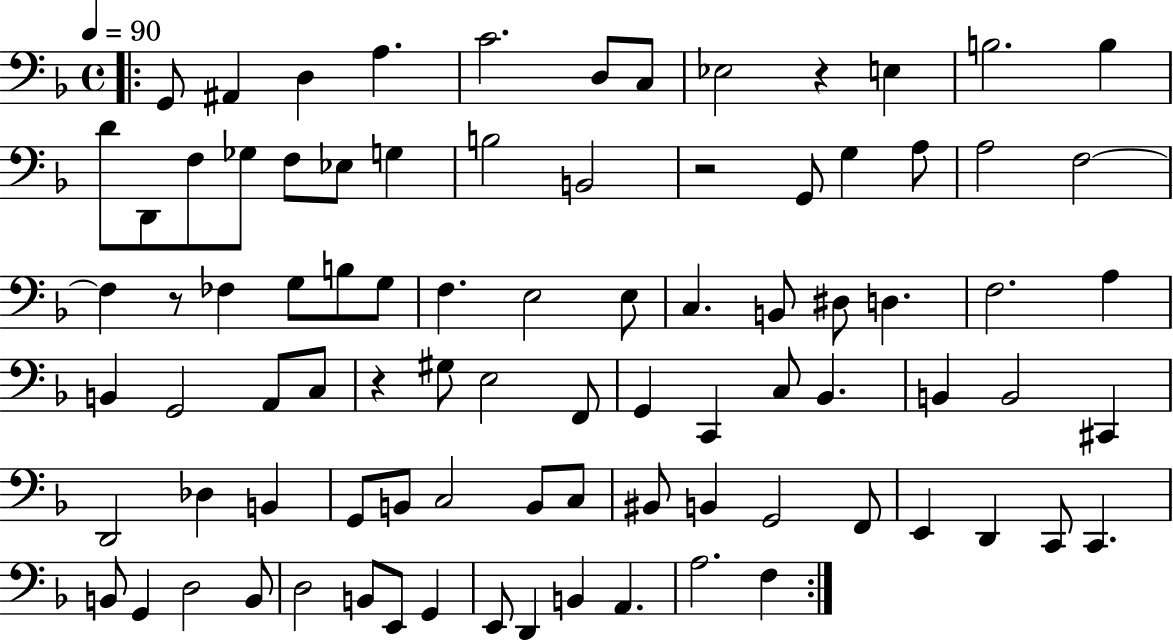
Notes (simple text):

G2/e A#2/q D3/q A3/q. C4/h. D3/e C3/e Eb3/h R/q E3/q B3/h. B3/q D4/e D2/e F3/e Gb3/e F3/e Eb3/e G3/q B3/h B2/h R/h G2/e G3/q A3/e A3/h F3/h F3/q R/e Fb3/q G3/e B3/e G3/e F3/q. E3/h E3/e C3/q. B2/e D#3/e D3/q. F3/h. A3/q B2/q G2/h A2/e C3/e R/q G#3/e E3/h F2/e G2/q C2/q C3/e Bb2/q. B2/q B2/h C#2/q D2/h Db3/q B2/q G2/e B2/e C3/h B2/e C3/e B#2/e B2/q G2/h F2/e E2/q D2/q C2/e C2/q. B2/e G2/q D3/h B2/e D3/h B2/e E2/e G2/q E2/e D2/q B2/q A2/q. A3/h. F3/q